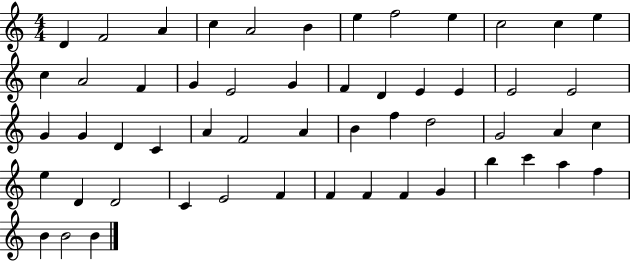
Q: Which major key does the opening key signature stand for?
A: C major